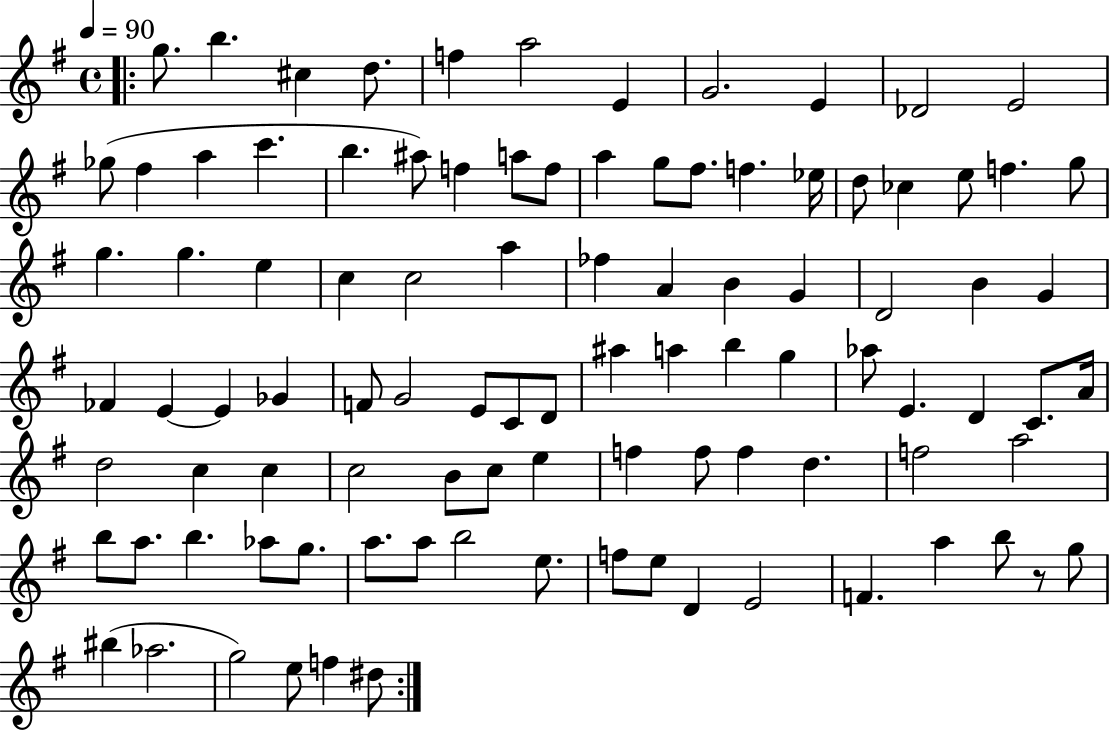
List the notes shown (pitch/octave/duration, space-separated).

G5/e. B5/q. C#5/q D5/e. F5/q A5/h E4/q G4/h. E4/q Db4/h E4/h Gb5/e F#5/q A5/q C6/q. B5/q. A#5/e F5/q A5/e F5/e A5/q G5/e F#5/e. F5/q. Eb5/s D5/e Cb5/q E5/e F5/q. G5/e G5/q. G5/q. E5/q C5/q C5/h A5/q Fb5/q A4/q B4/q G4/q D4/h B4/q G4/q Fb4/q E4/q E4/q Gb4/q F4/e G4/h E4/e C4/e D4/e A#5/q A5/q B5/q G5/q Ab5/e E4/q. D4/q C4/e. A4/s D5/h C5/q C5/q C5/h B4/e C5/e E5/q F5/q F5/e F5/q D5/q. F5/h A5/h B5/e A5/e. B5/q. Ab5/e G5/e. A5/e. A5/e B5/h E5/e. F5/e E5/e D4/q E4/h F4/q. A5/q B5/e R/e G5/e B#5/q Ab5/h. G5/h E5/e F5/q D#5/e